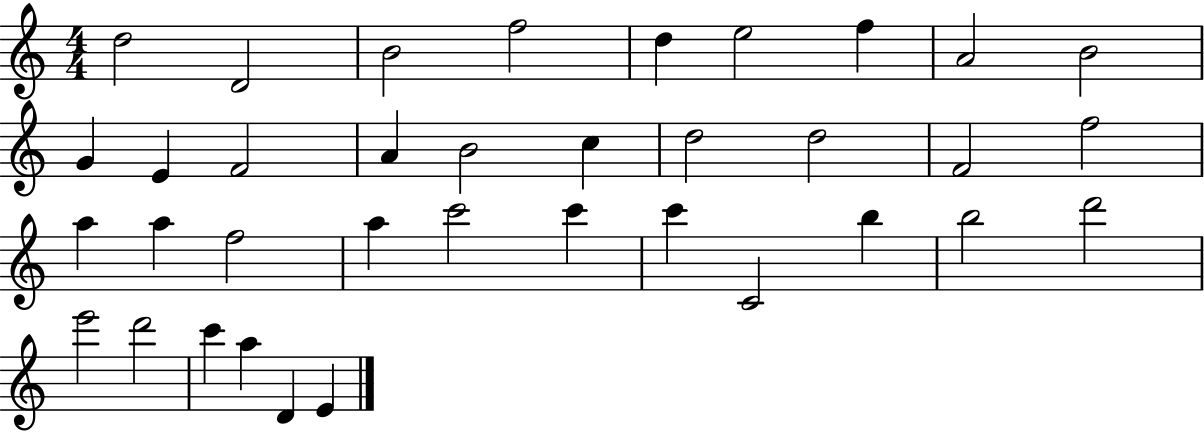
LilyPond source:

{
  \clef treble
  \numericTimeSignature
  \time 4/4
  \key c \major
  d''2 d'2 | b'2 f''2 | d''4 e''2 f''4 | a'2 b'2 | \break g'4 e'4 f'2 | a'4 b'2 c''4 | d''2 d''2 | f'2 f''2 | \break a''4 a''4 f''2 | a''4 c'''2 c'''4 | c'''4 c'2 b''4 | b''2 d'''2 | \break e'''2 d'''2 | c'''4 a''4 d'4 e'4 | \bar "|."
}